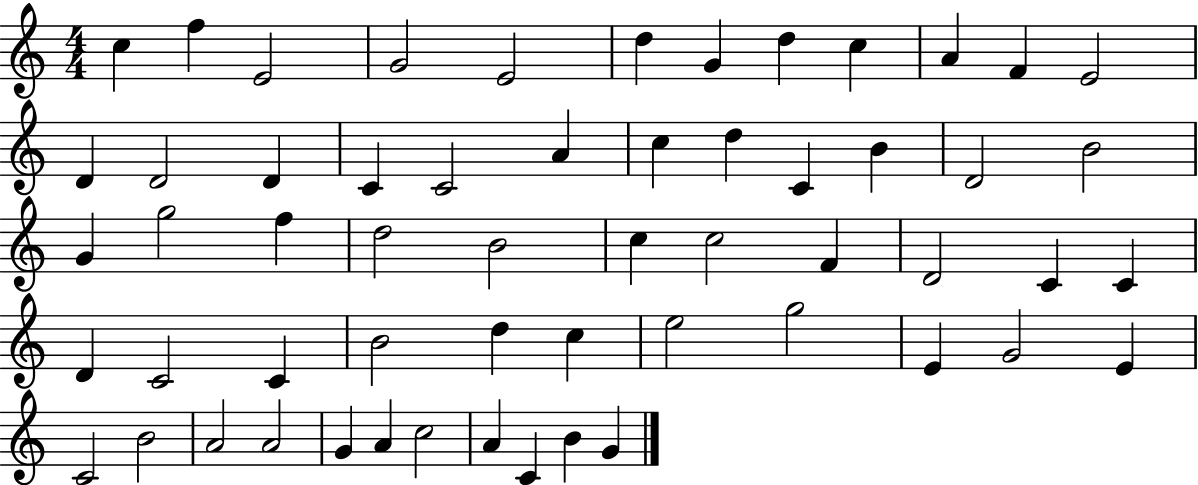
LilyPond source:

{
  \clef treble
  \numericTimeSignature
  \time 4/4
  \key c \major
  c''4 f''4 e'2 | g'2 e'2 | d''4 g'4 d''4 c''4 | a'4 f'4 e'2 | \break d'4 d'2 d'4 | c'4 c'2 a'4 | c''4 d''4 c'4 b'4 | d'2 b'2 | \break g'4 g''2 f''4 | d''2 b'2 | c''4 c''2 f'4 | d'2 c'4 c'4 | \break d'4 c'2 c'4 | b'2 d''4 c''4 | e''2 g''2 | e'4 g'2 e'4 | \break c'2 b'2 | a'2 a'2 | g'4 a'4 c''2 | a'4 c'4 b'4 g'4 | \break \bar "|."
}